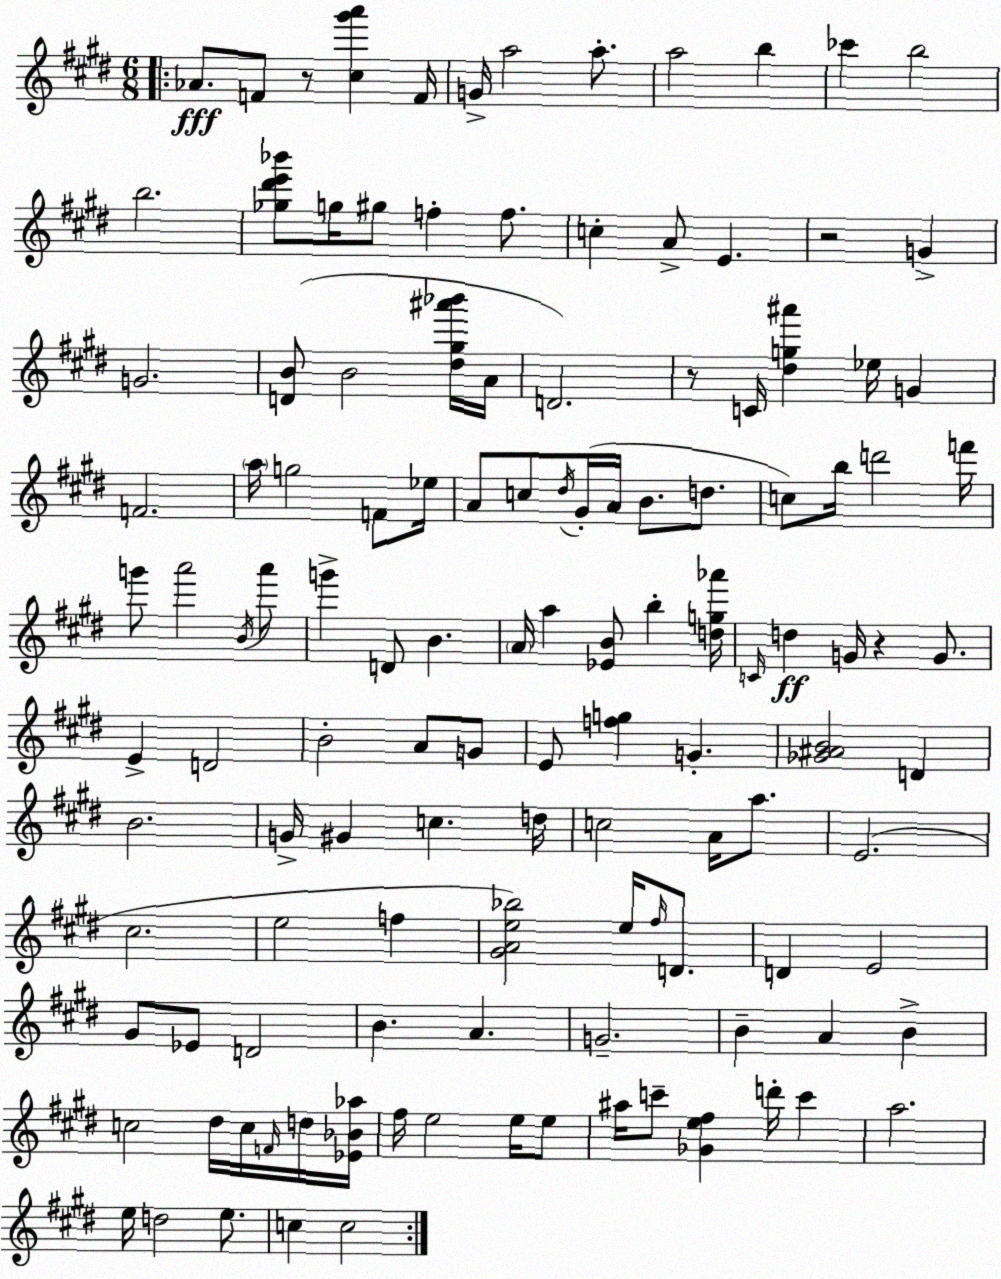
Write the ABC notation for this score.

X:1
T:
M:6/8
L:1/8
K:E
|: !fff!_A3/2 =F z [cg'=a']2 =F/2 | !accent!=G/2 a4 .a3/2 | a4 b2 | _c'2 b4 |
b6 | [_gd'e'_b'] =g/2 ^g .=f2 =f3/2 | .=c2 !accent!A E3 | z4 !accent!=G2 |
=G6 | ([=DB] B4 [^dg^a'_b']/2 =A/2 | =D6) | z =C/2 [d=g^a']2 _e/2 =G2 |
=F6 | a/2 =g4 =F _e/2 | A =c {/d/2} (.G/2 A/2 B3/2 =d3/2 | =c) b/2 =d'4 =f'/2 |
=g' a'4 {/B/2} a' | !accent!=g'2 =D B3 | A/2 a2 [_EB] .b2 [=d=g_a']/2 | {=C/2} !ff!=d2 =G/2 z2 =G3/2 |
!accent!E2 =D4 | .B4 A =G | E [=f=g]2 .=G3 | [_G^AB]4 =D2 |
B6 | !accent!=G/2 ^G2 =c3 =d/2 | =c4 A/2 a3/2 | (E6 |
c6 | e4 =f2 | [GAe_b]4) e/2 {f/2} =D3/2 | =D2 E4 |
G _E =D4 | B3 A3 | !tenuto!=G6 | !tenuto!B2 A2 !accent!B2 |
=c4 d/2 =c/2 {=F/2} =d/2 [_E_B_a]/2 | f/2 e4 e/2 e | ^a/2 !tenuto!=c' [_Gef]2 .=d'/2 =c'2 | a6 |
e/2 =d4 e3/2 | =c2 =c4 :|